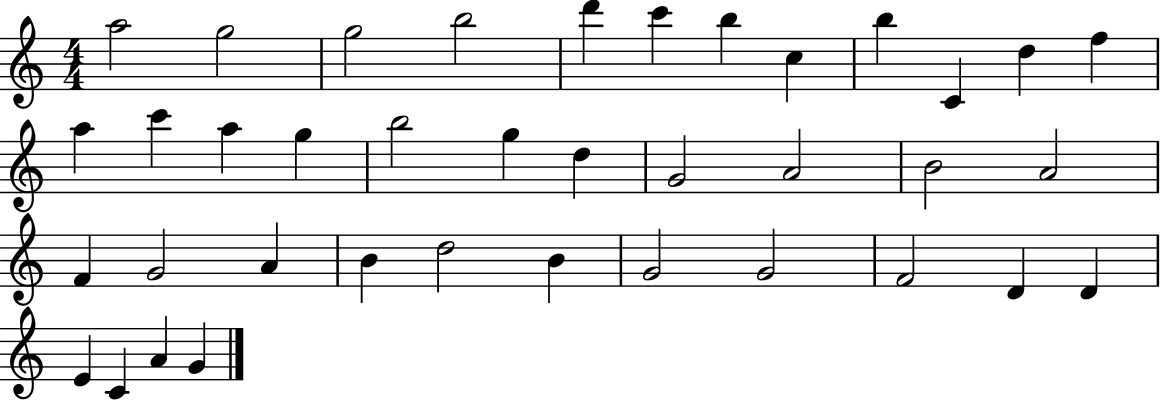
{
  \clef treble
  \numericTimeSignature
  \time 4/4
  \key c \major
  a''2 g''2 | g''2 b''2 | d'''4 c'''4 b''4 c''4 | b''4 c'4 d''4 f''4 | \break a''4 c'''4 a''4 g''4 | b''2 g''4 d''4 | g'2 a'2 | b'2 a'2 | \break f'4 g'2 a'4 | b'4 d''2 b'4 | g'2 g'2 | f'2 d'4 d'4 | \break e'4 c'4 a'4 g'4 | \bar "|."
}